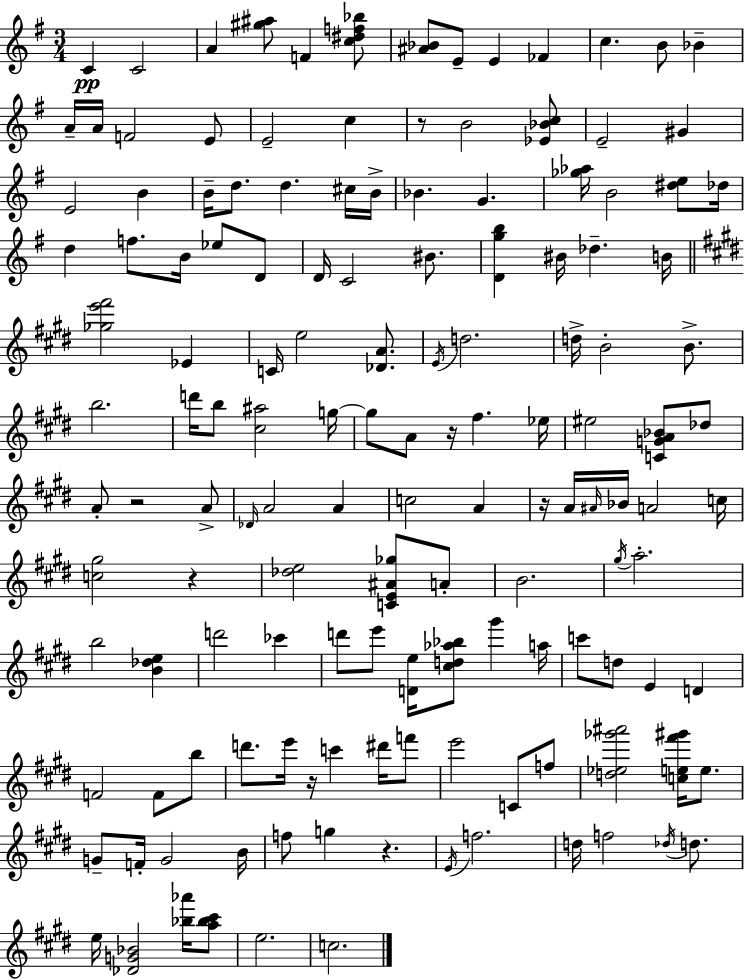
{
  \clef treble
  \numericTimeSignature
  \time 3/4
  \key e \minor
  c'4\pp c'2 | a'4 <gis'' ais''>8 f'4 <c'' dis'' f'' bes''>8 | <ais' bes'>8 e'8-- e'4 fes'4 | c''4. b'8 bes'4-- | \break a'16-- a'16 f'2 e'8 | e'2-- c''4 | r8 b'2 <ees' bes' c''>8 | e'2-- gis'4 | \break e'2 b'4 | b'16-- d''8. d''4. cis''16 b'16-> | bes'4. g'4. | <ges'' aes''>16 b'2 <dis'' e''>8 des''16 | \break d''4 f''8. b'16 ees''8 d'8 | d'16 c'2 bis'8. | <d' g'' b''>4 bis'16 des''4.-- b'16 | \bar "||" \break \key e \major <ges'' e''' fis'''>2 ees'4 | c'16 e''2 <des' a'>8. | \acciaccatura { e'16 } d''2. | d''16-> b'2-. b'8.-> | \break b''2. | d'''16 b''8 <cis'' ais''>2 g''16~ | g''8 a'8 r16 fis''4. ees''16 | eis''2 <c' g' a' bes'>8 des''8 | \break a'8-. r2 a'8-> | \grace { des'16 } a'2 a'4 | c''2 a'4 | r16 a'16 \grace { ais'16 } bes'16 a'2 c''16 | \break <c'' gis''>2 r4 | <des'' e''>2 <c' e' ais' ges''>8 a'8-. | b'2. | \acciaccatura { gis''16 } a''2.-. | \break b''2 <b' des'' e''>4 | d'''2 ces'''4 | d'''8 e'''8 <d' e''>16 <cis'' d'' aes'' bes''>8 gis'''4 a''16 | c'''8 d''8 e'4 d'4 | \break f'2 f'8 b''8 | d'''8. e'''16 r16 c'''4 dis'''16 f'''8 | e'''2 c'8 f''8 | <d'' ees'' ges''' ais'''>2 <c'' e'' fis''' gis'''>16 e''8. | \break g'8-- f'16-. g'2 b'16 | f''8 g''4 r4. | \acciaccatura { e'16 } f''2. | d''16 f''2 \acciaccatura { des''16 } d''8. | \break e''16 <des' g' bes'>2 <bes'' aes'''>16 <a'' bes'' cis'''>8 | e''2. | c''2. | \bar "|."
}